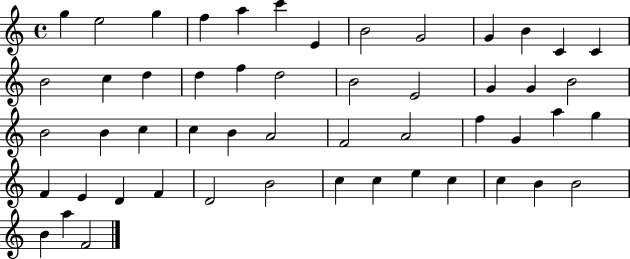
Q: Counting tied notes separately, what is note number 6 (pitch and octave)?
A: C6